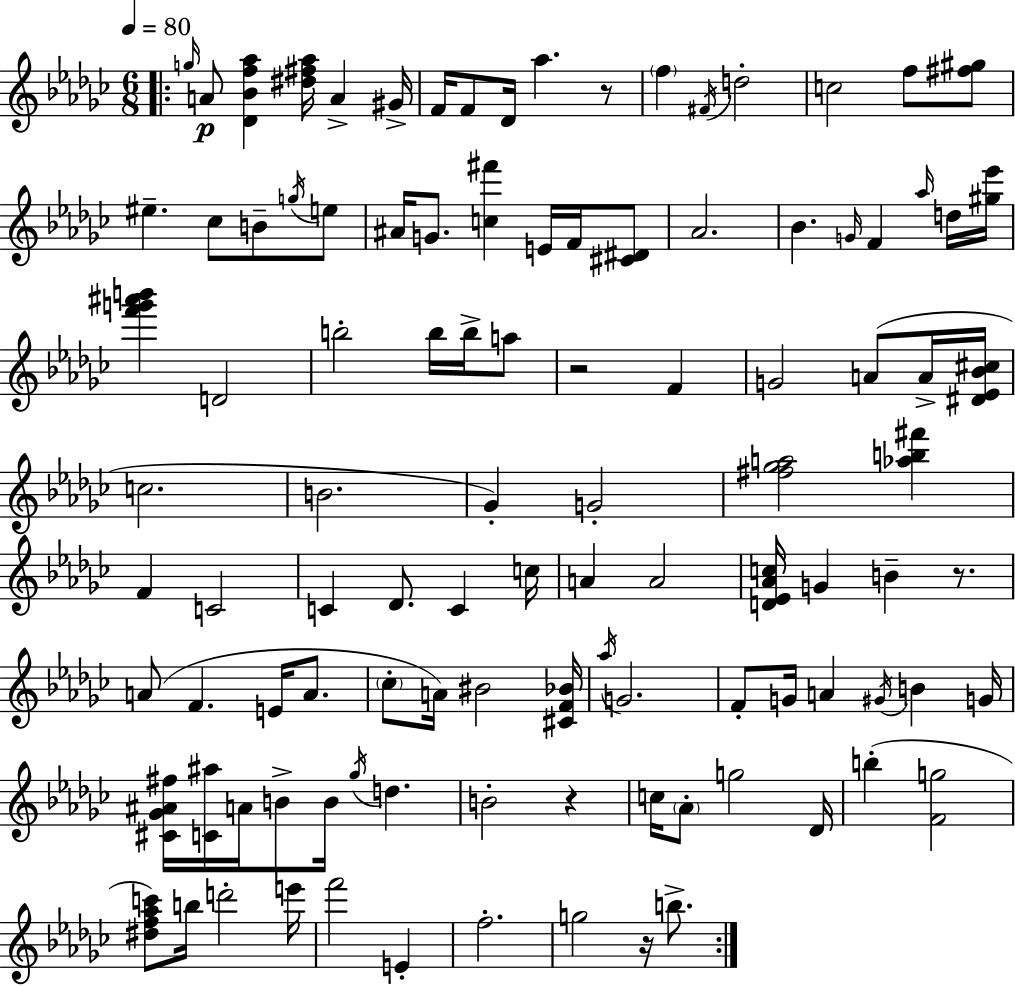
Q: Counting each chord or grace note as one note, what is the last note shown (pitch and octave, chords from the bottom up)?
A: B5